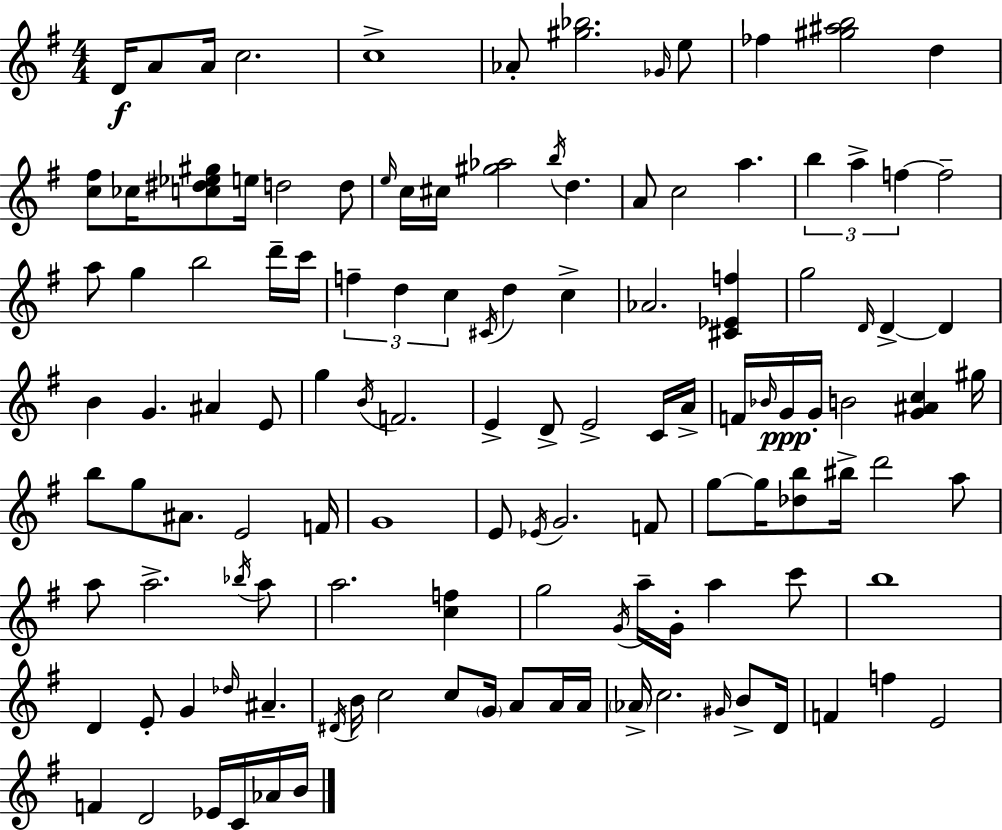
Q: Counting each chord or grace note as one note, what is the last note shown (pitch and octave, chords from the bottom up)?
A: B4